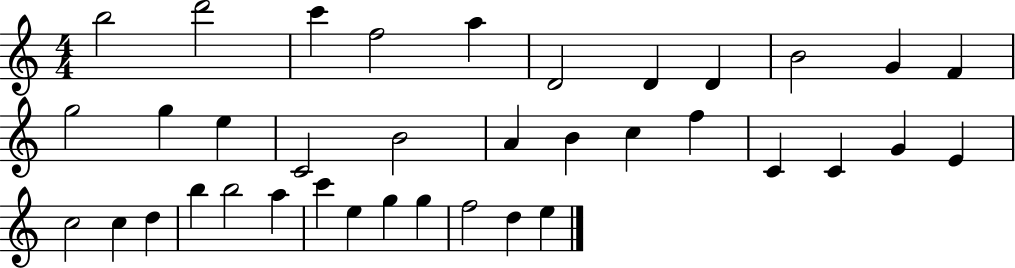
{
  \clef treble
  \numericTimeSignature
  \time 4/4
  \key c \major
  b''2 d'''2 | c'''4 f''2 a''4 | d'2 d'4 d'4 | b'2 g'4 f'4 | \break g''2 g''4 e''4 | c'2 b'2 | a'4 b'4 c''4 f''4 | c'4 c'4 g'4 e'4 | \break c''2 c''4 d''4 | b''4 b''2 a''4 | c'''4 e''4 g''4 g''4 | f''2 d''4 e''4 | \break \bar "|."
}